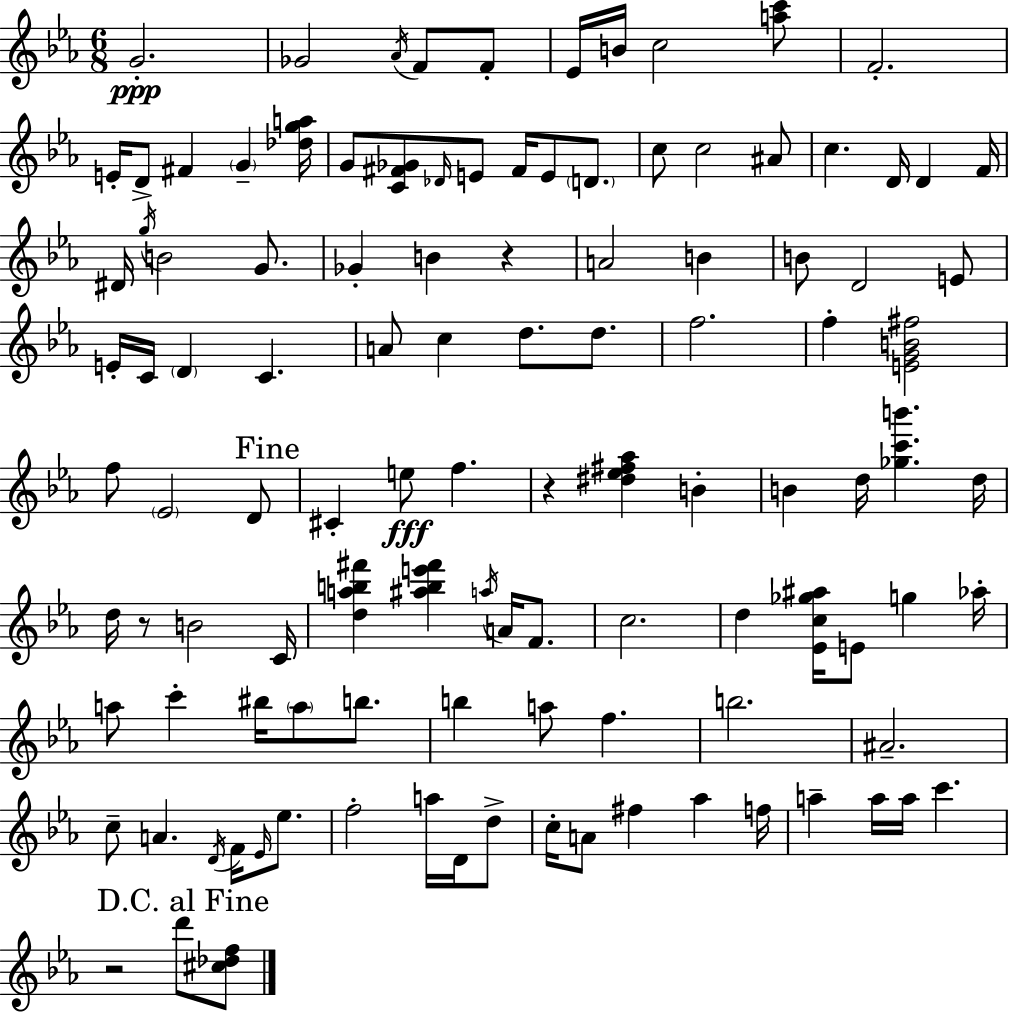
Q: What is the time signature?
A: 6/8